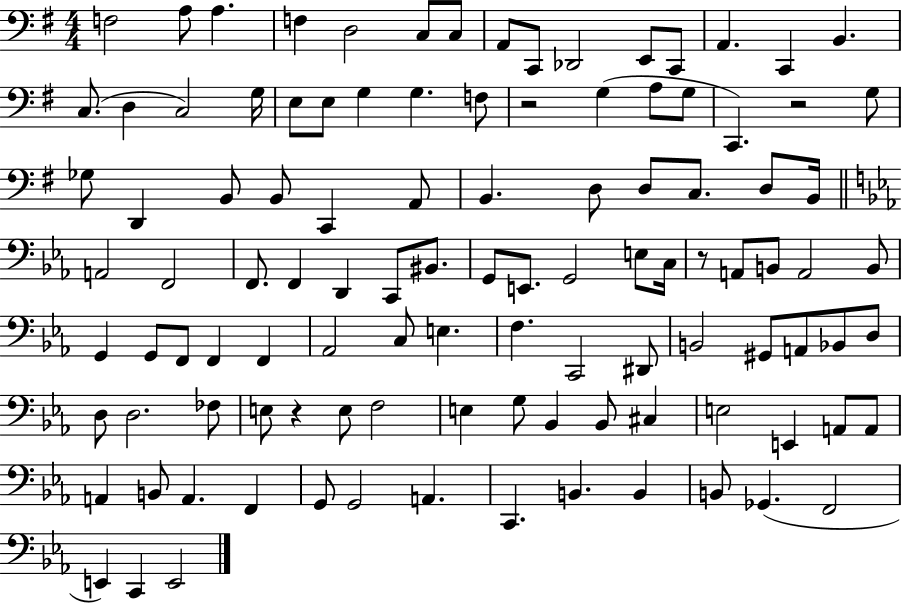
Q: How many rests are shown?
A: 4